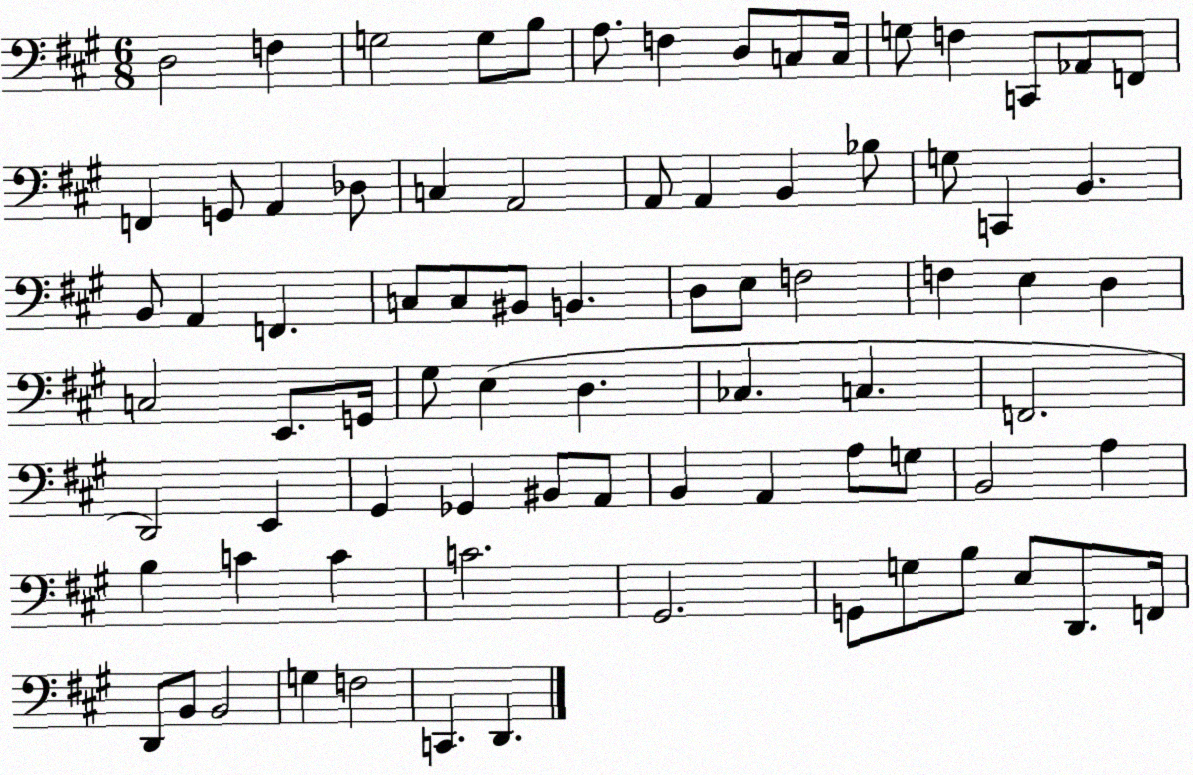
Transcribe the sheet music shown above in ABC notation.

X:1
T:
M:6/8
L:1/8
K:A clef=bass
D,4 =F,2 | =G,4 =G, B, | A,3/2 =F,2 D, =C, =C,/2 | =G, =F,2 =C,, _A,, =F,, |
=F,,2 =G,, A,,2 _D, | =C,2 A,,4 | A,, A,,2 B,,2 _B, | =G, =C,,2 B,,3 |
B,, A,,2 =F,,3 | =C, =C, ^B,, =B,,3 | D, E, =F,4 | =F,2 E,2 D,2 |
=C,4 E,,3/2 =G,,/2 | G, (E,2 D,3 | _C,3 =C,3 | =F,,6 |
D,,4) E,,2 | G,,2 _G,,2 ^B,, A,, | B,,2 A,,2 A, =G, | B,,4 A,2 |
B,2 =C2 =C2 | =C6 | G,,6 | =G,, =G, B, E, D,,3/2 =F,,/2 |
D,, B,, B,,4 | =G,2 =F,4 | =C,,3 D,,3 |]